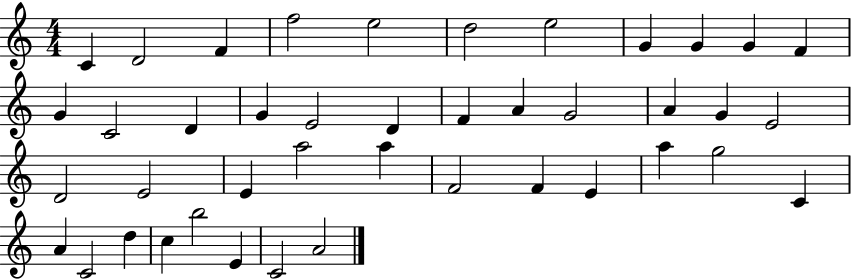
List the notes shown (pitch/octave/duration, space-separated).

C4/q D4/h F4/q F5/h E5/h D5/h E5/h G4/q G4/q G4/q F4/q G4/q C4/h D4/q G4/q E4/h D4/q F4/q A4/q G4/h A4/q G4/q E4/h D4/h E4/h E4/q A5/h A5/q F4/h F4/q E4/q A5/q G5/h C4/q A4/q C4/h D5/q C5/q B5/h E4/q C4/h A4/h